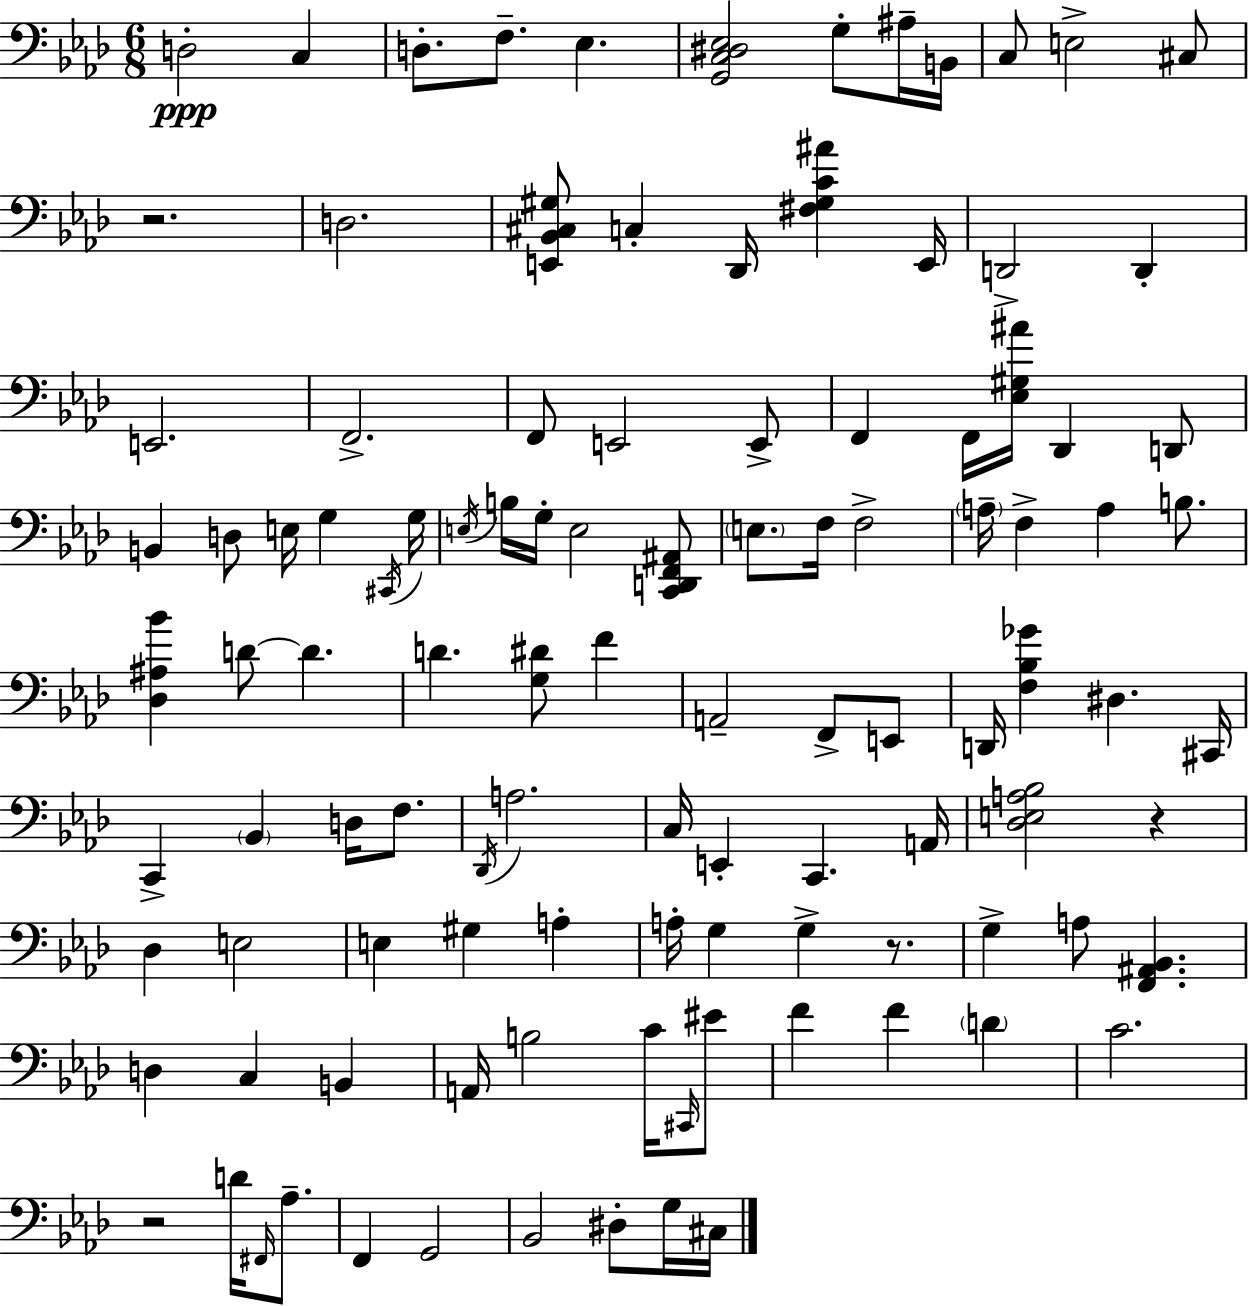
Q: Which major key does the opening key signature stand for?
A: Ab major